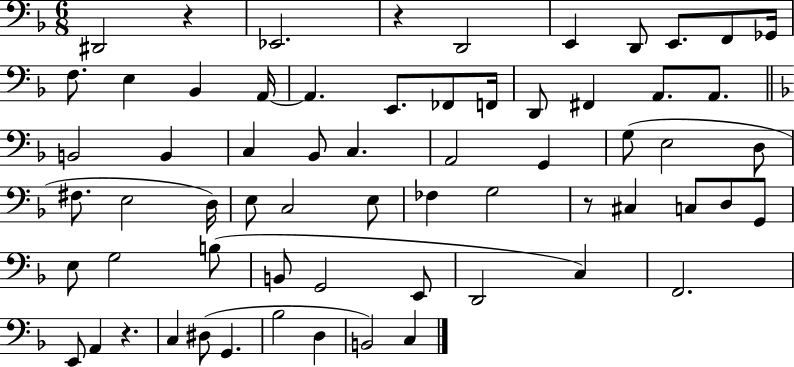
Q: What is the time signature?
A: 6/8